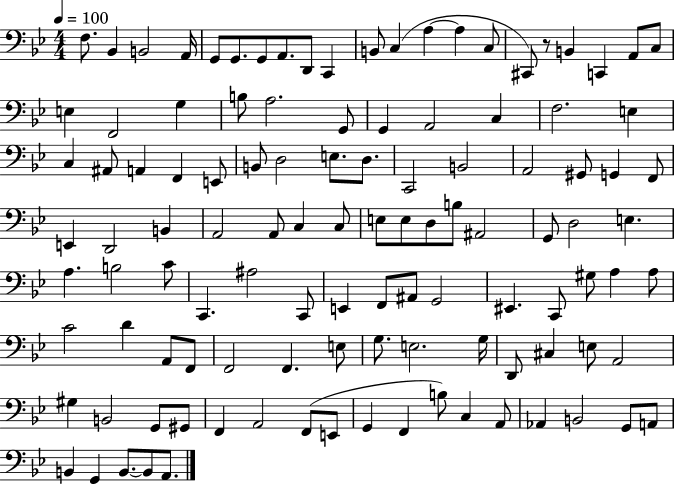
X:1
T:
M:4/4
L:1/8
Q:1/4=100
K:Bb clef=bass
F,3/2 B,,2 =B,,4 A,,/2 | G,, G,,3/2 G,, A,,3/2 D,, C,,2 | =B,, (C,2 A,2- A,2 C, | ^C,,) z =B,,2 =C,,2 A,, =C, |
=E,2 F,,4 G,2 | =B, A,6 G,, | G,,2 A,,4 C,2 | F,6 =E,2 |
C,2 ^A,, =A,,2 F,,2 =E,, | =B,, D,4 =E,3/2 D,3/2 | C,,4 =B,,4 | A,,4 ^G,, =G,,2 F,, |
=E,,2 D,,4 =B,,2 | A,,4 A,, C,2 C, | =E, =E, D, =B, ^A,,4 | G,, D,4 =E,3 |
A,3 =B,4 C | C,,3 ^A,4 C,, | =E,,2 F,, ^A,, G,,4 | ^E,,3 C,, ^G, A,2 A, |
C4 D2 A,, F,, | F,,4 F,,3 =E, | G,3/2 =E,6 G,/2 | D,, ^C,2 =E, A,,4 |
^G,2 =B,,4 =G,, ^G,, | F,,2 A,,4 (F,, =E,, | G,,2 F,,2 =B,) C,2 A,, | _A,,2 =B,,4 G,, =A,, |
=B,,2 G,,2 =B,,3/2- =B,, A,,3/2 |]